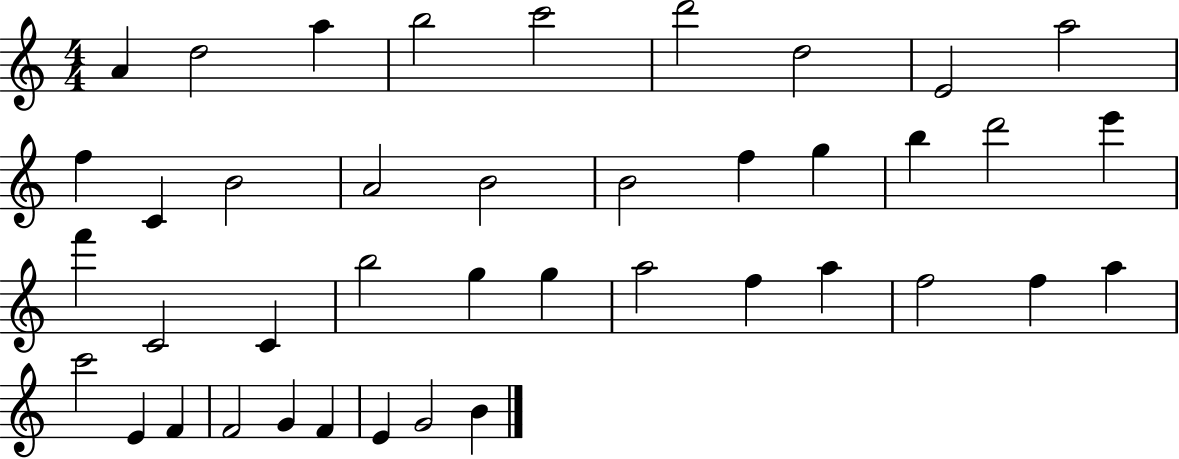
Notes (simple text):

A4/q D5/h A5/q B5/h C6/h D6/h D5/h E4/h A5/h F5/q C4/q B4/h A4/h B4/h B4/h F5/q G5/q B5/q D6/h E6/q F6/q C4/h C4/q B5/h G5/q G5/q A5/h F5/q A5/q F5/h F5/q A5/q C6/h E4/q F4/q F4/h G4/q F4/q E4/q G4/h B4/q